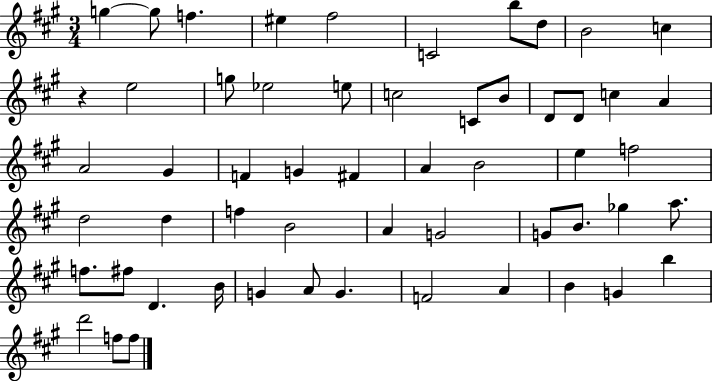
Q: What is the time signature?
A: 3/4